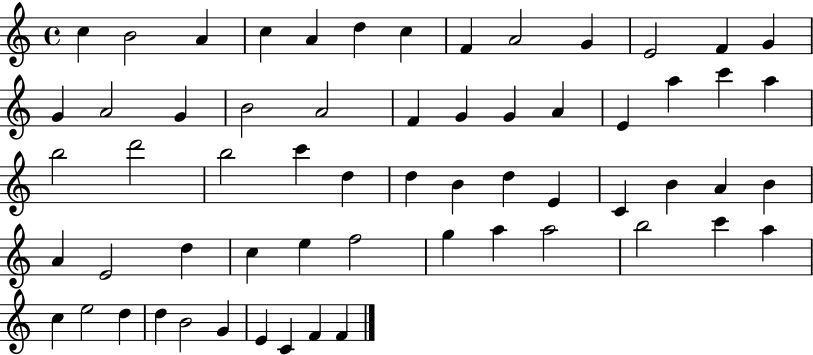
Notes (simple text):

C5/q B4/h A4/q C5/q A4/q D5/q C5/q F4/q A4/h G4/q E4/h F4/q G4/q G4/q A4/h G4/q B4/h A4/h F4/q G4/q G4/q A4/q E4/q A5/q C6/q A5/q B5/h D6/h B5/h C6/q D5/q D5/q B4/q D5/q E4/q C4/q B4/q A4/q B4/q A4/q E4/h D5/q C5/q E5/q F5/h G5/q A5/q A5/h B5/h C6/q A5/q C5/q E5/h D5/q D5/q B4/h G4/q E4/q C4/q F4/q F4/q